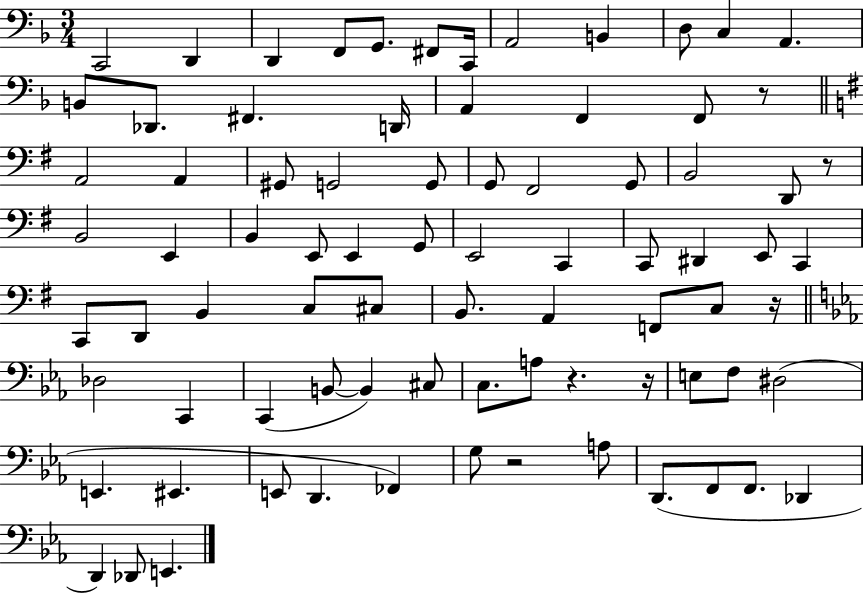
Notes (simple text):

C2/h D2/q D2/q F2/e G2/e. F#2/e C2/s A2/h B2/q D3/e C3/q A2/q. B2/e Db2/e. F#2/q. D2/s A2/q F2/q F2/e R/e A2/h A2/q G#2/e G2/h G2/e G2/e F#2/h G2/e B2/h D2/e R/e B2/h E2/q B2/q E2/e E2/q G2/e E2/h C2/q C2/e D#2/q E2/e C2/q C2/e D2/e B2/q C3/e C#3/e B2/e. A2/q F2/e C3/e R/s Db3/h C2/q C2/q B2/e B2/q C#3/e C3/e. A3/e R/q. R/s E3/e F3/e D#3/h E2/q. E#2/q. E2/e D2/q. Fb2/q G3/e R/h A3/e D2/e. F2/e F2/e. Db2/q D2/q Db2/e E2/q.